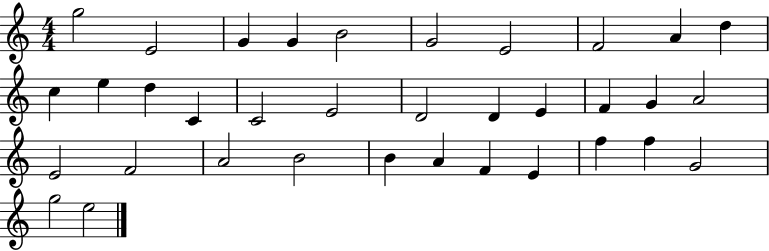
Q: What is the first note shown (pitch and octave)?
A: G5